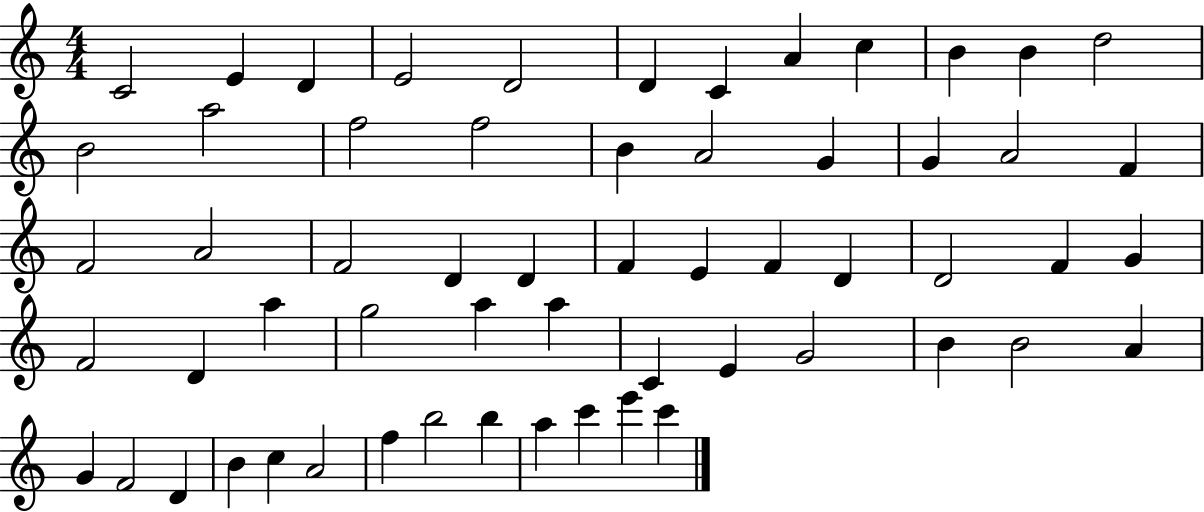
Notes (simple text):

C4/h E4/q D4/q E4/h D4/h D4/q C4/q A4/q C5/q B4/q B4/q D5/h B4/h A5/h F5/h F5/h B4/q A4/h G4/q G4/q A4/h F4/q F4/h A4/h F4/h D4/q D4/q F4/q E4/q F4/q D4/q D4/h F4/q G4/q F4/h D4/q A5/q G5/h A5/q A5/q C4/q E4/q G4/h B4/q B4/h A4/q G4/q F4/h D4/q B4/q C5/q A4/h F5/q B5/h B5/q A5/q C6/q E6/q C6/q